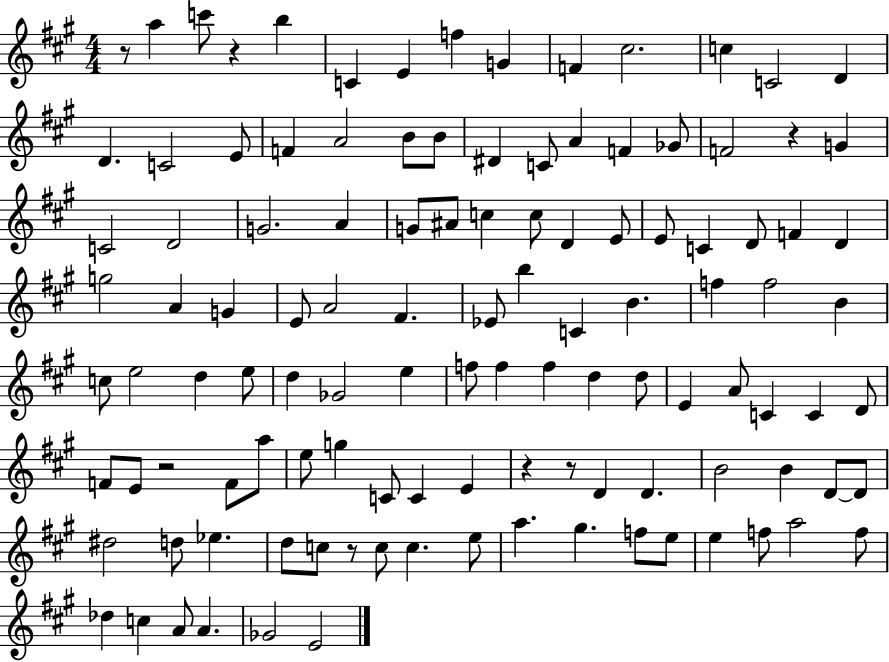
X:1
T:
M:4/4
L:1/8
K:A
z a2 =c' z2 b2 | =C2 E2 =f2 =G2 | =F2 c6 | =c2 =C4 D2 |
D3 =C4 E | =F2 A4 B B | ^D2 =C A2 =F2 _G | =F4 z2 =G2 |
=C4 D4 | =G6 A2 | =G ^A =c2 =c D2 E | E =C2 D =F2 D2 |
=g4 A2 =G2 | E A4 F3 | _E b2 =C2 B3 | =f2 =f4 B2 |
=c e4 d2 e | d2 _G4 e2 | =f =f2 =f2 d2 d | E2 A =C2 =C2 D |
=F E z4 =F a | e =g2 =C =C2 E2 | z2 z D2 D3 | B4 B2 D- D |
^d4 =d _e3 | d =c z =c =c3 e | a3 g3 =f e | e2 =f a4 =f |
_d2 =c2 A A3 | _G4 E4 |]